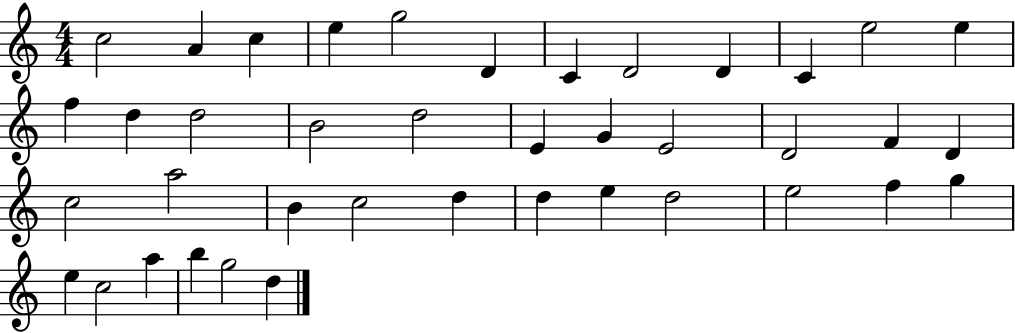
X:1
T:
M:4/4
L:1/8
K:C
c4 A2 c2 | e2 g4 D2 | C2 D4 D2 | C2 e4 e2 |
f2 d2 d4 | B4 d4 | E2 G2 E4 | D4 F2 D2 |
c4 a4 | B2 c4 d2 | d2 e2 d4 | e4 f2 g2 |
e2 c4 a2 | b2 g4 d2 |]